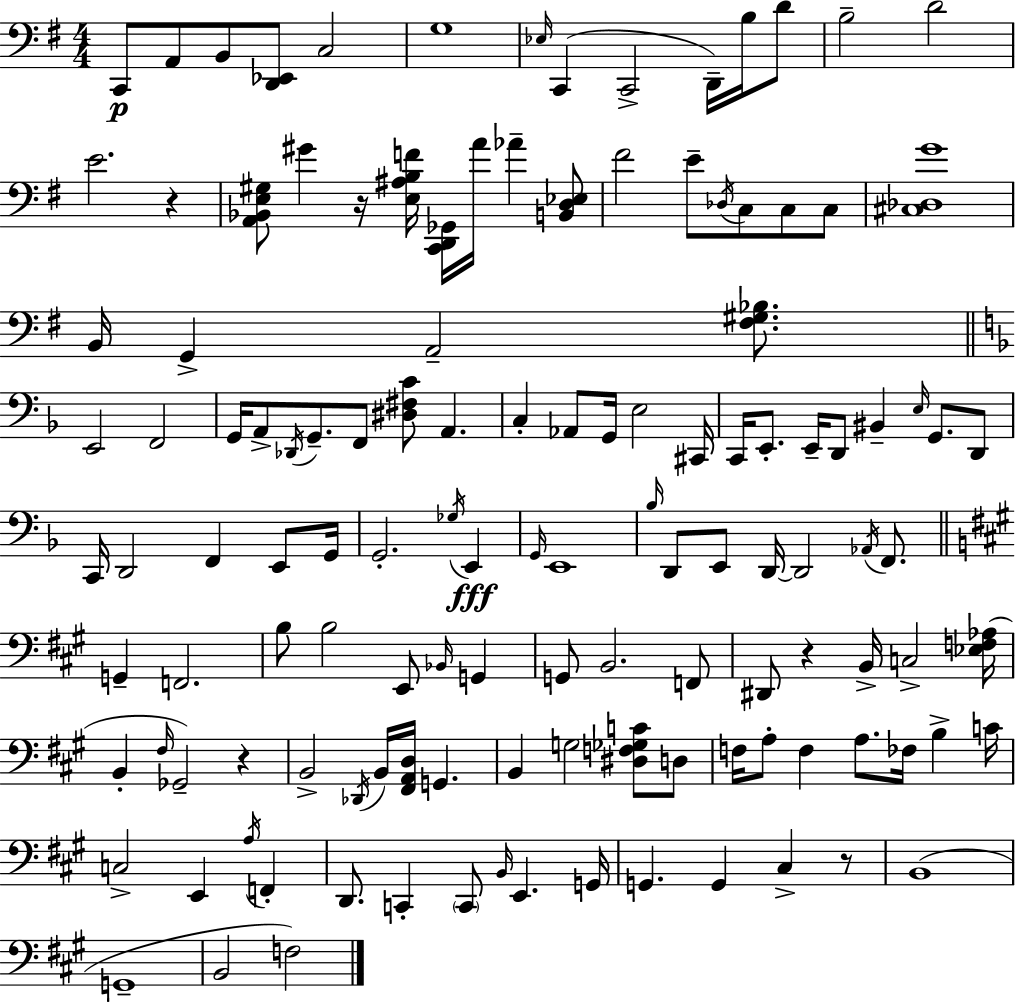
X:1
T:
M:4/4
L:1/8
K:Em clef=bass
!p!C,, A,, B,, [D,,_E,,] C,4 | G,8 | {_E,/2} (C,,2 !accent!C,,4 !tenuto!D,,/2) B,/2 D | !tenuto!B,4 D4 |
E6 z2 | [A,,_B,,E,^G,] ^G2 z/2 [E,^A,=B,=F]/2 [C,,D,,_G,,]/2 =A/2 !tenuto!_A2 [=B,,D,_E,] | F4 !tenuto!E {/_D,/2} C, C, C, | [^C,_D,G]8 |
B,,/2 !accent!G,,2 !tenuto!A,,4 [F,^G,_B,]3/2 ||
K:F clef=bass
E,,4 F,,4 | G,,/2 !accent!A,, {/_D,,/2} !tenuto!G,,3/2 F,, [^D,^F,C] A,,3 | .C,2 _A,, G,,/2 E,4 ^C,,/2 | C,,/2 .E,,3/2 !tenuto!E,,/2 D,, !tenuto!^B,,2 {E,/2} G,,3/2 D,, |
C,,/2 D,,4 F,,2 E,, G,,/2 | .G,,6 {/_G,/2} !fff!E,,2 | {G,,/2} E,,8 | {B,/2} D,, E,, D,,/2- D,,4 {/_A,,/2} F,,3/2 ||
K:A clef=bass
!tenuto!=G,,2 =F,,6 | B, B,4 E,, {_B,,/2} =G,,2 | =G,, B,,6 =F,, | ^D,, z2 !accent!B,,/2 !accent!=C,4 ([_E,=F,_A,]/2 |
.B,,2 {F,/2} !tenuto!_G,,4) z2 | !accent!B,,4 {/_D,,/2} B,,/2 [F,,A,,=D,]/2 =G,,3 | B,,2 =G,4 [^D,=F,_G,=C] =D, | =F,/2 .A, =F,2 A,3/2 _F,/2 !accent!B,2 =C/2 |
!accent!=C,4 E,,2 {/A,/2} .=F,,2 | D,,3/2 .=C,,2 =C,, {B,,/2} E,,3 =G,,/2 | =G,,3 =G,,2 !accent!C,2 z | (B,,8 |
!tenuto!=G,,8 | B,,4 =F,4) |]